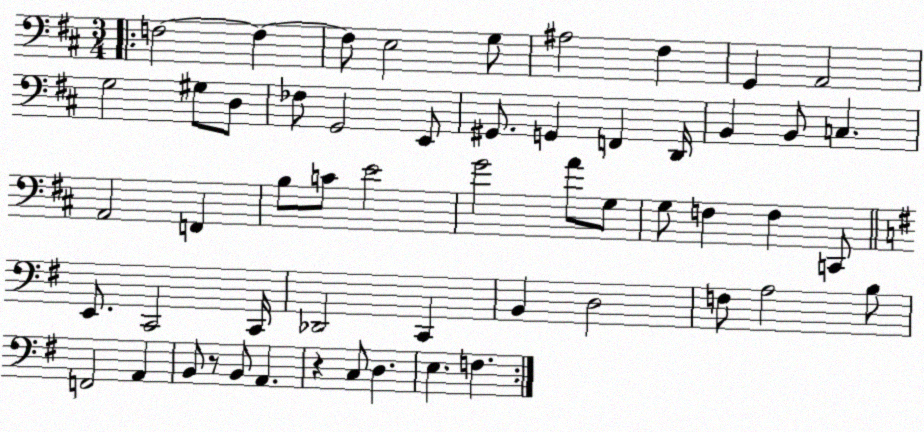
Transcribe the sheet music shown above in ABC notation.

X:1
T:
M:3/4
L:1/8
K:D clef=bass
|: =F,4- =F,2- | =F, E,4 G, | ^A,4 F,2 | G,,2 A,,4 |
G,4 ^G, D, | _F, G,,4 E,, | ^G,,3/2 =G,,2 =F,,2 D,,/2 | B,,2 B,, =C,3 |
A,,4 =F,,2 | B, =C E4 | G4 A G, | G, =F,2 =F,2 =C,, ||
K:G clef=bass
E,,3/2 C,,4 C,,/2 | _D,,4 C,,2 | B,,2 D,4 | =F, A,4 B, |
=F,,4 A,,2 | B,, z B,, A,,3 | z2 C, D,3 | E,3 =F,3 :|